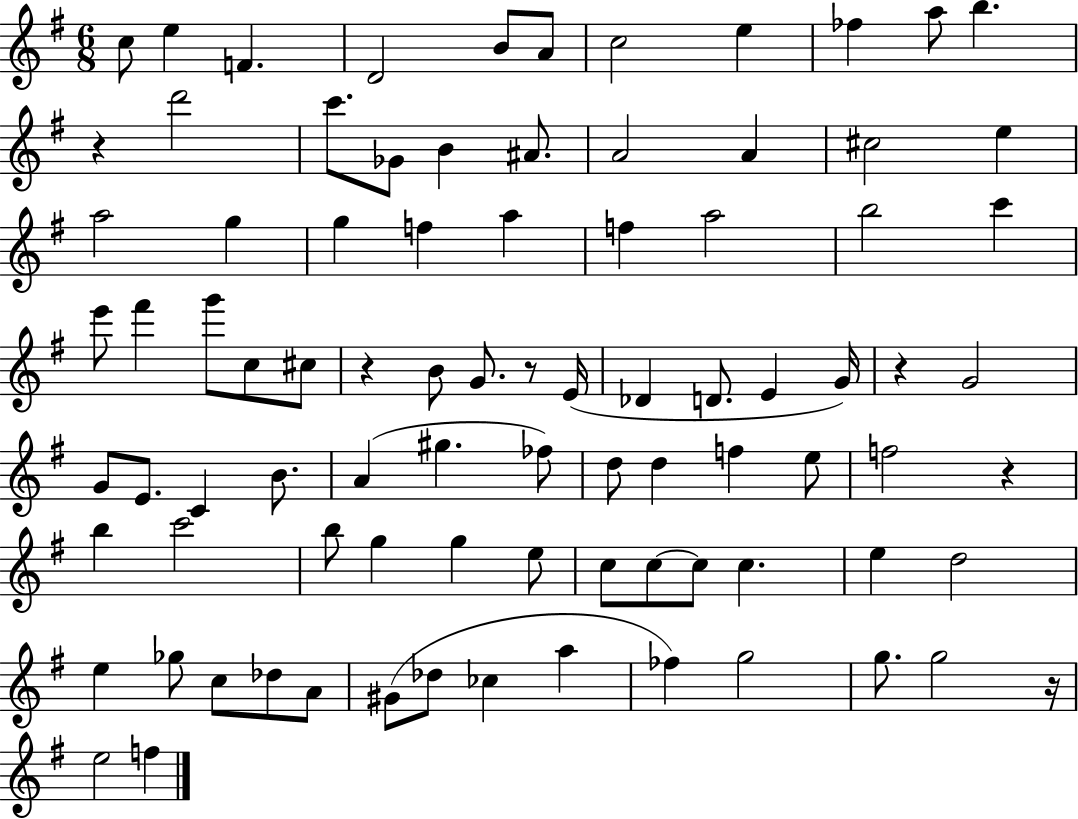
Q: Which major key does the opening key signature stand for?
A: G major